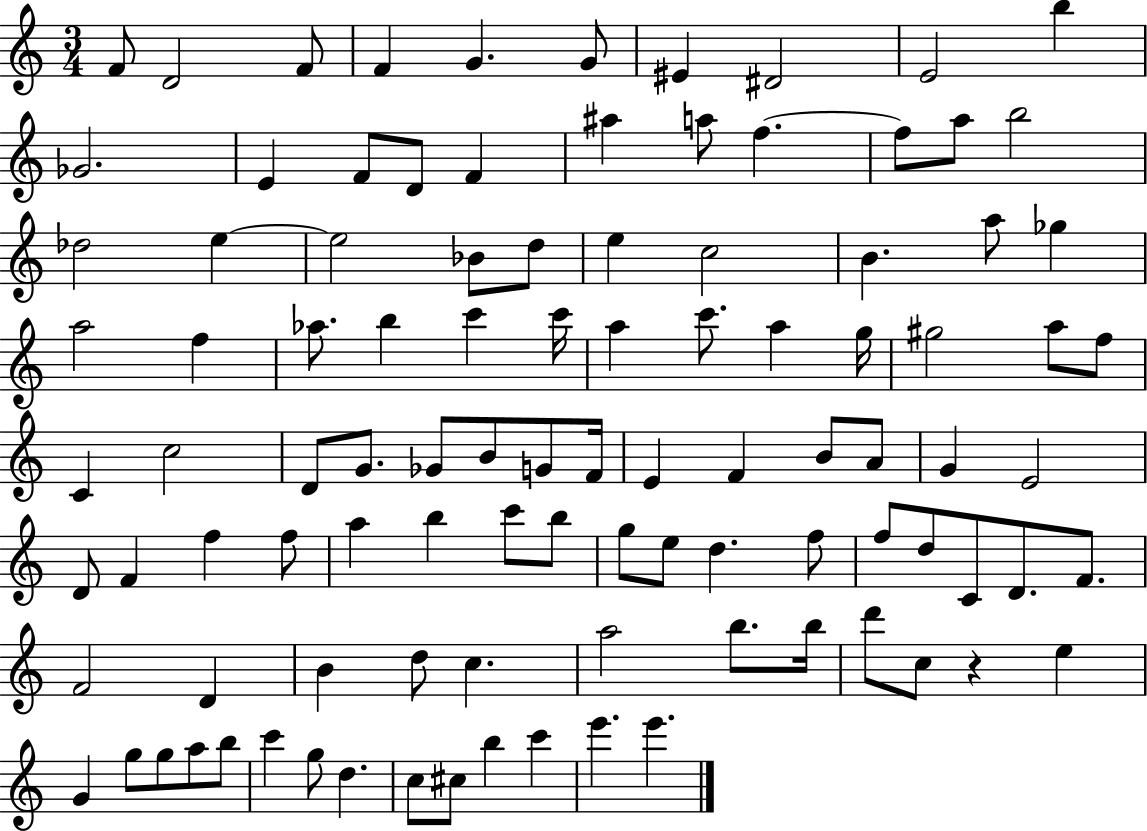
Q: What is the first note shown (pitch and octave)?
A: F4